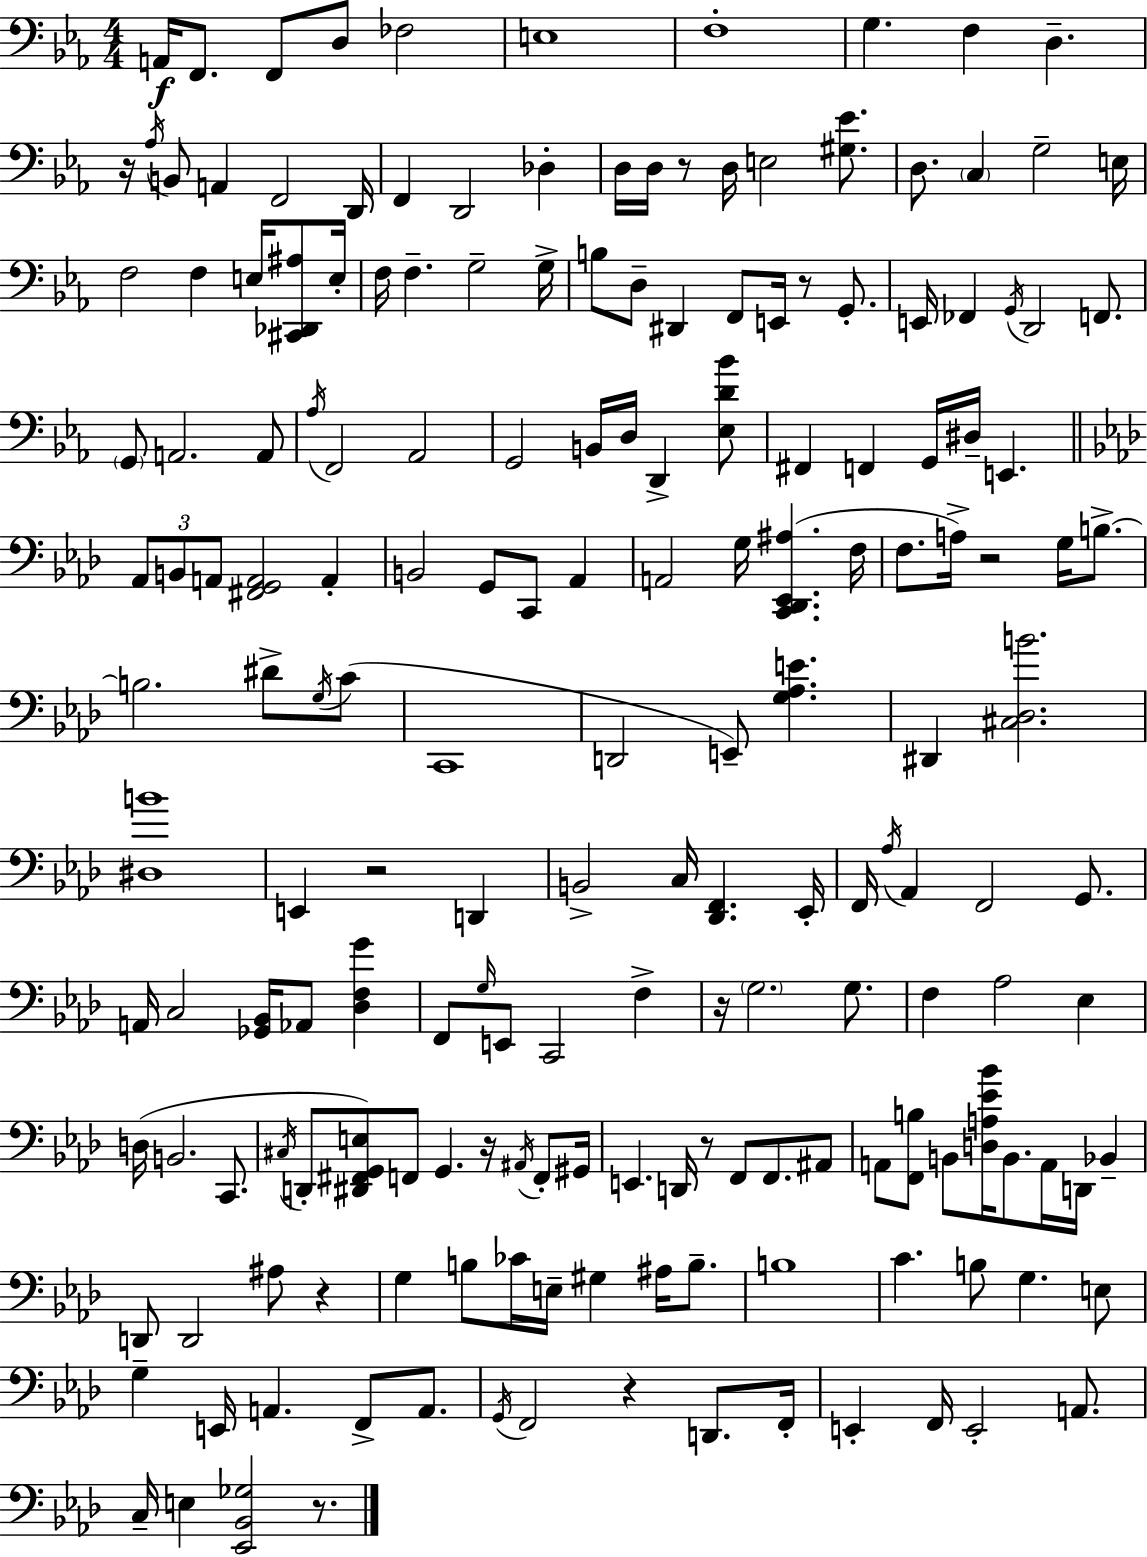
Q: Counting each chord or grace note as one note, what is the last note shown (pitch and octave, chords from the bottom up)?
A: [Eb2,Bb2,Gb3]